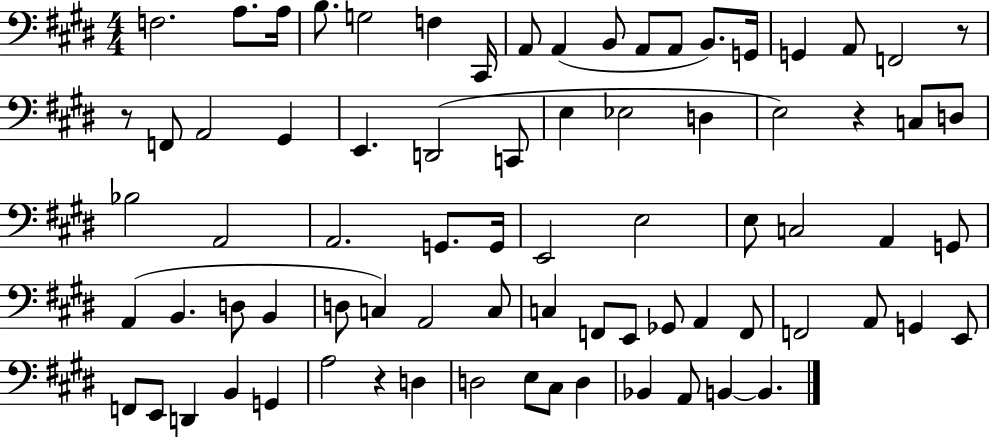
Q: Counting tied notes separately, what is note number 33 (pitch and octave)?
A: G2